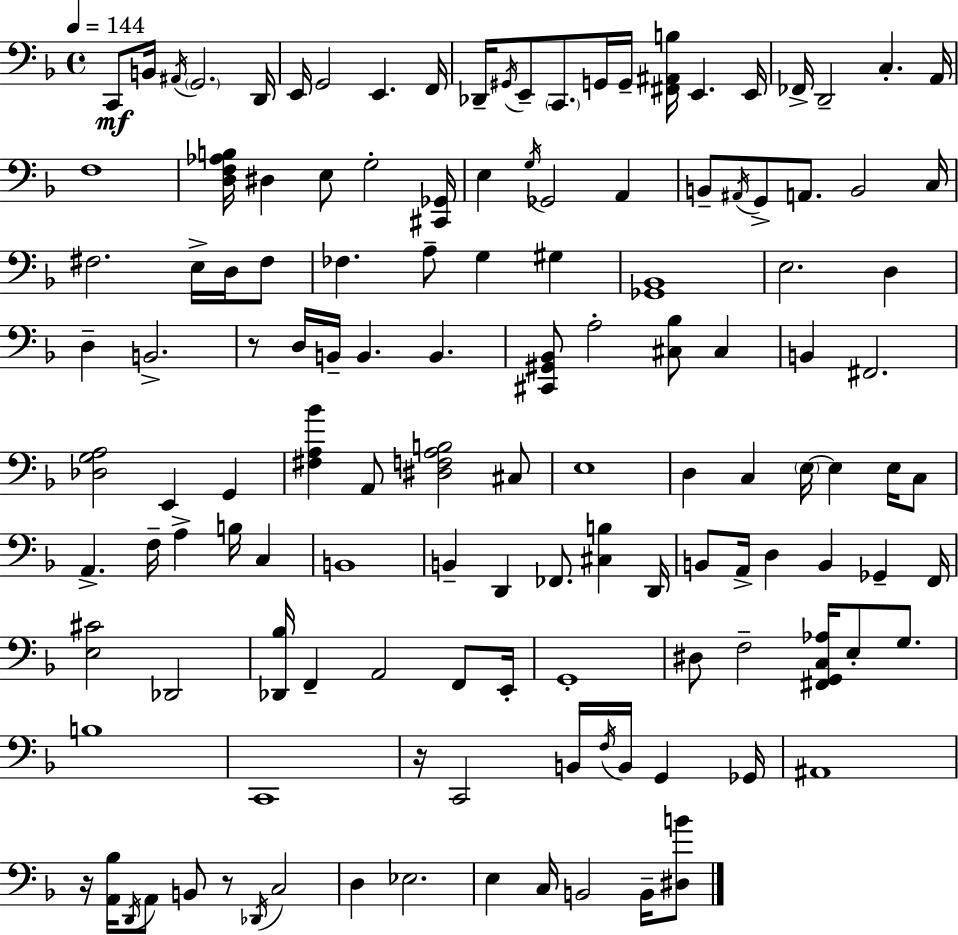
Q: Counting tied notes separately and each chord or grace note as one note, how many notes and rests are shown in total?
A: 131